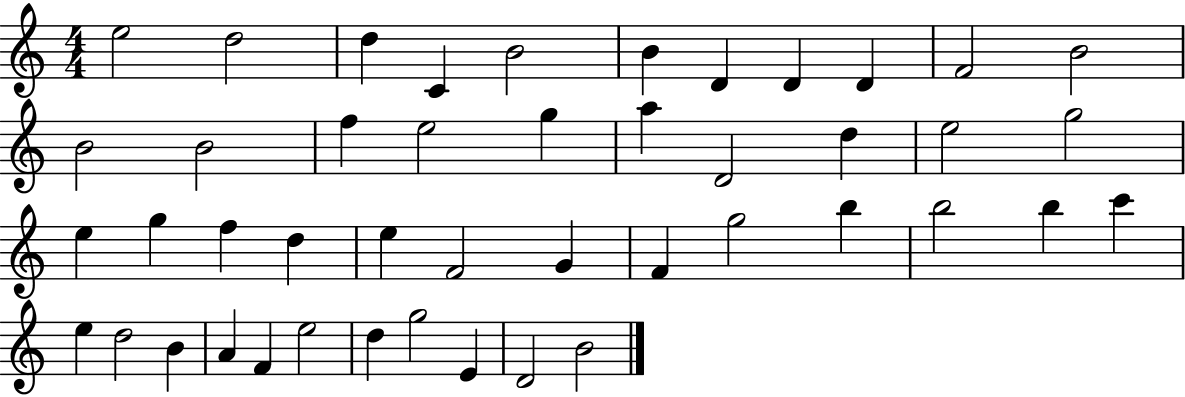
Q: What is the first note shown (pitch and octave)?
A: E5